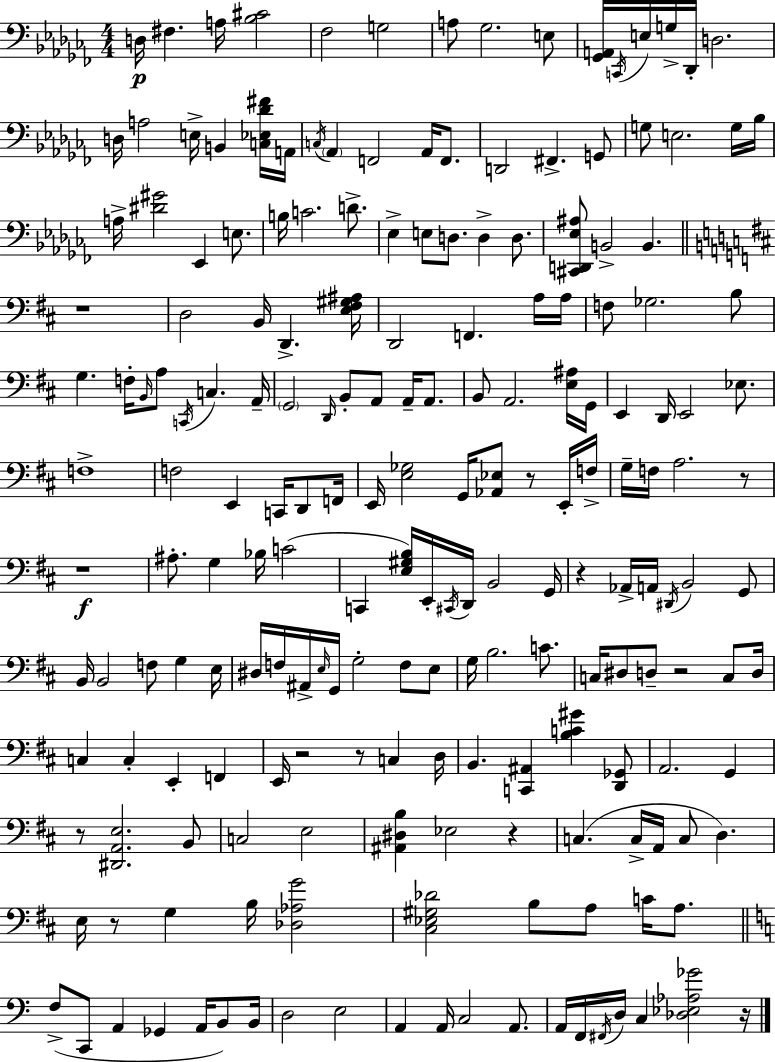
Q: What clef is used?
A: bass